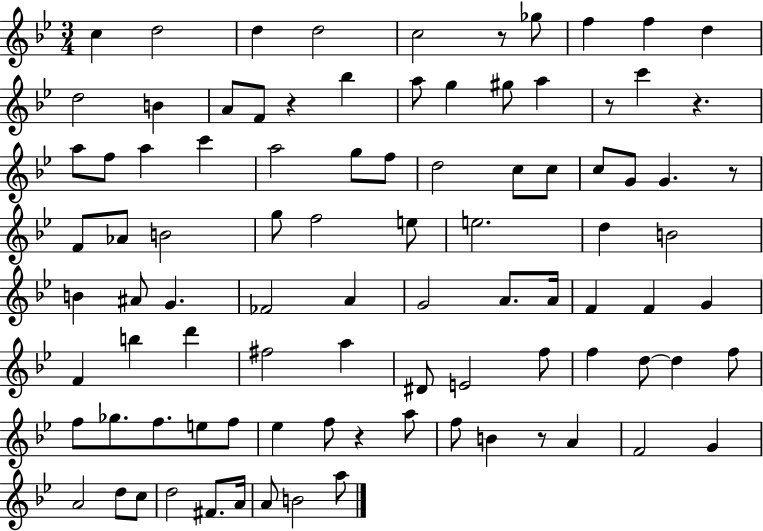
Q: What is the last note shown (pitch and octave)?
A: A5